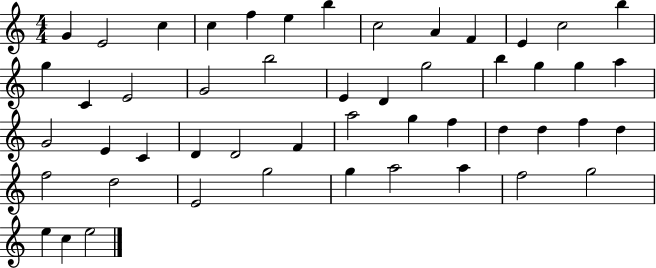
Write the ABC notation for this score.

X:1
T:
M:4/4
L:1/8
K:C
G2 E4 c2 | c2 f2 e2 b2 | c4 A2 F2 | E2 c4 b2 |
g2 C2 E4 | G4 b4 | E2 D2 g4 | b2 g2 g2 a2 |
G4 E2 C2 | D2 D4 F2 | a4 g2 f2 | d2 d2 f2 d2 |
f4 d4 | E4 g4 | g2 a4 a2 | f4 g4 |
e2 c2 e4 |]